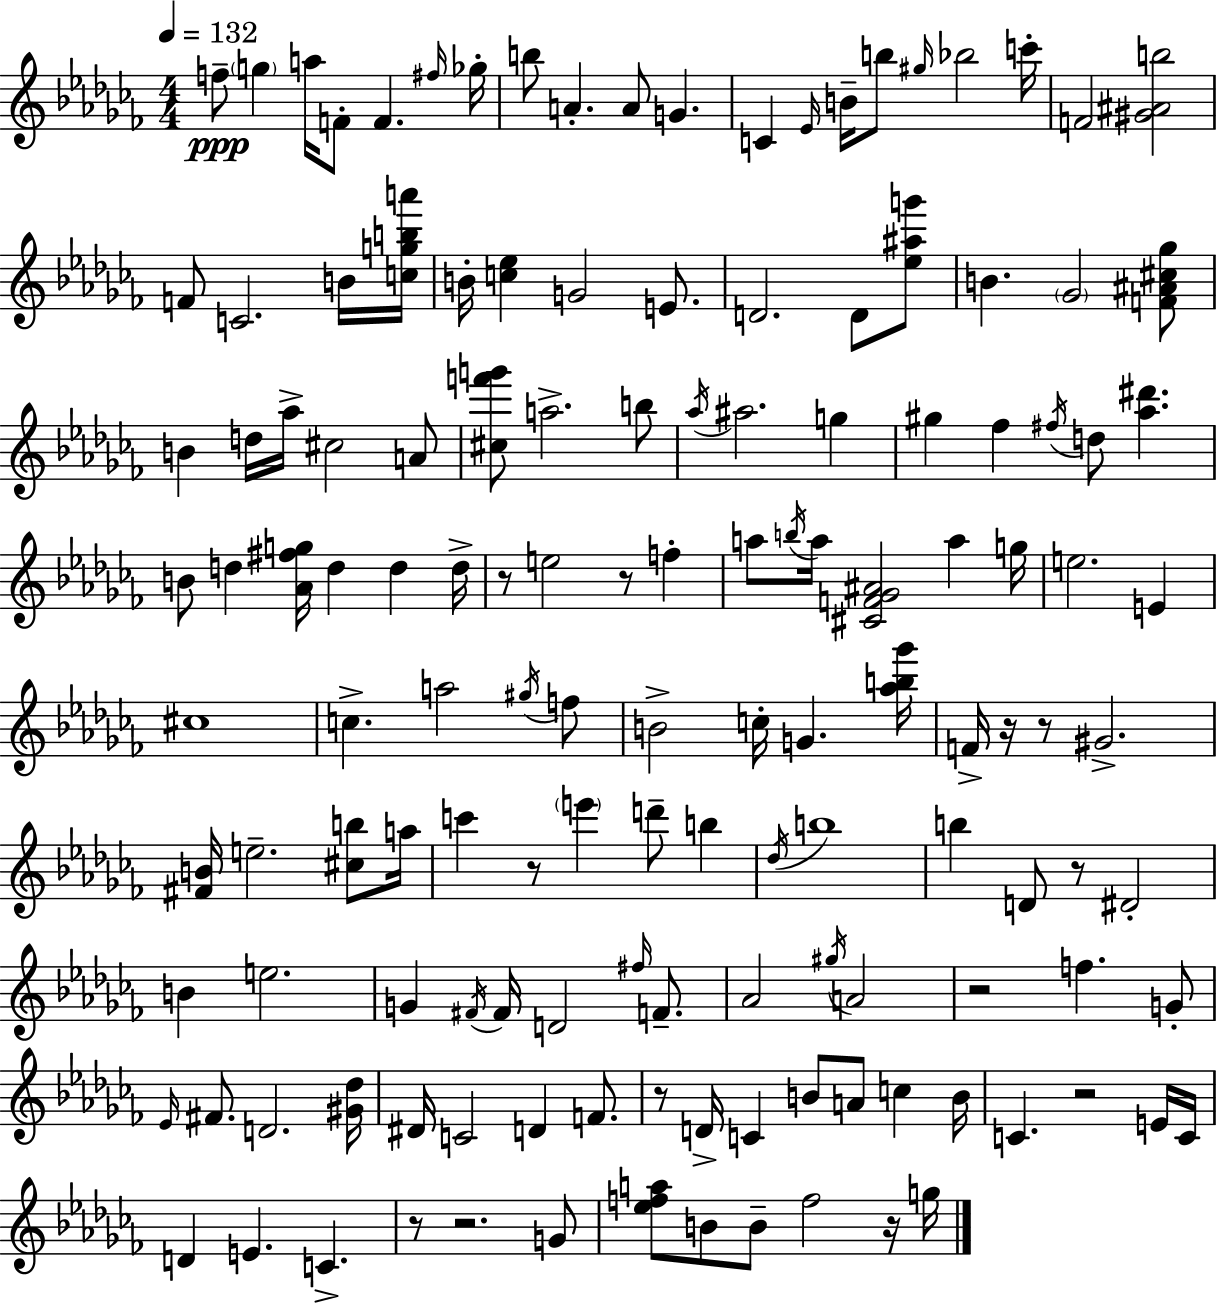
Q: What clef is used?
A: treble